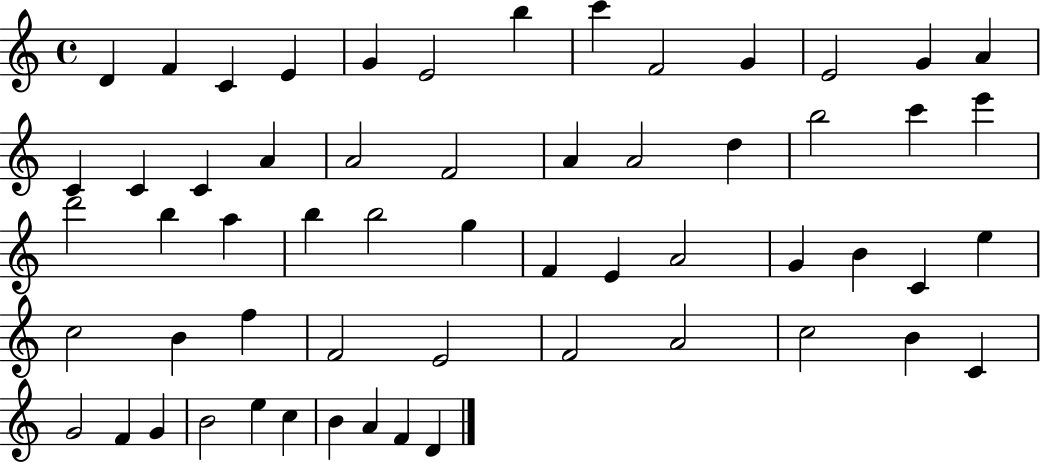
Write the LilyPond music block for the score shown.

{
  \clef treble
  \time 4/4
  \defaultTimeSignature
  \key c \major
  d'4 f'4 c'4 e'4 | g'4 e'2 b''4 | c'''4 f'2 g'4 | e'2 g'4 a'4 | \break c'4 c'4 c'4 a'4 | a'2 f'2 | a'4 a'2 d''4 | b''2 c'''4 e'''4 | \break d'''2 b''4 a''4 | b''4 b''2 g''4 | f'4 e'4 a'2 | g'4 b'4 c'4 e''4 | \break c''2 b'4 f''4 | f'2 e'2 | f'2 a'2 | c''2 b'4 c'4 | \break g'2 f'4 g'4 | b'2 e''4 c''4 | b'4 a'4 f'4 d'4 | \bar "|."
}